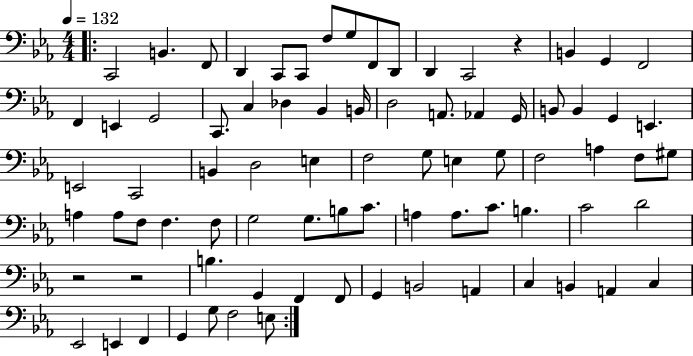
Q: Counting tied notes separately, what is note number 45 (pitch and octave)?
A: A3